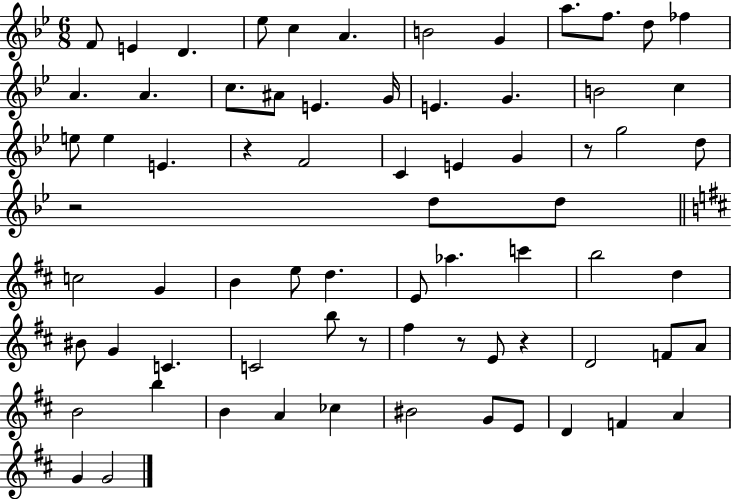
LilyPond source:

{
  \clef treble
  \numericTimeSignature
  \time 6/8
  \key bes \major
  f'8 e'4 d'4. | ees''8 c''4 a'4. | b'2 g'4 | a''8. f''8. d''8 fes''4 | \break a'4. a'4. | c''8. ais'8 e'4. g'16 | e'4. g'4. | b'2 c''4 | \break e''8 e''4 e'4. | r4 f'2 | c'4 e'4 g'4 | r8 g''2 d''8 | \break r2 d''8 d''8 | \bar "||" \break \key b \minor c''2 g'4 | b'4 e''8 d''4. | e'8 aes''4. c'''4 | b''2 d''4 | \break bis'8 g'4 c'4. | c'2 b''8 r8 | fis''4 r8 e'8 r4 | d'2 f'8 a'8 | \break b'2 b''4 | b'4 a'4 ces''4 | bis'2 g'8 e'8 | d'4 f'4 a'4 | \break g'4 g'2 | \bar "|."
}